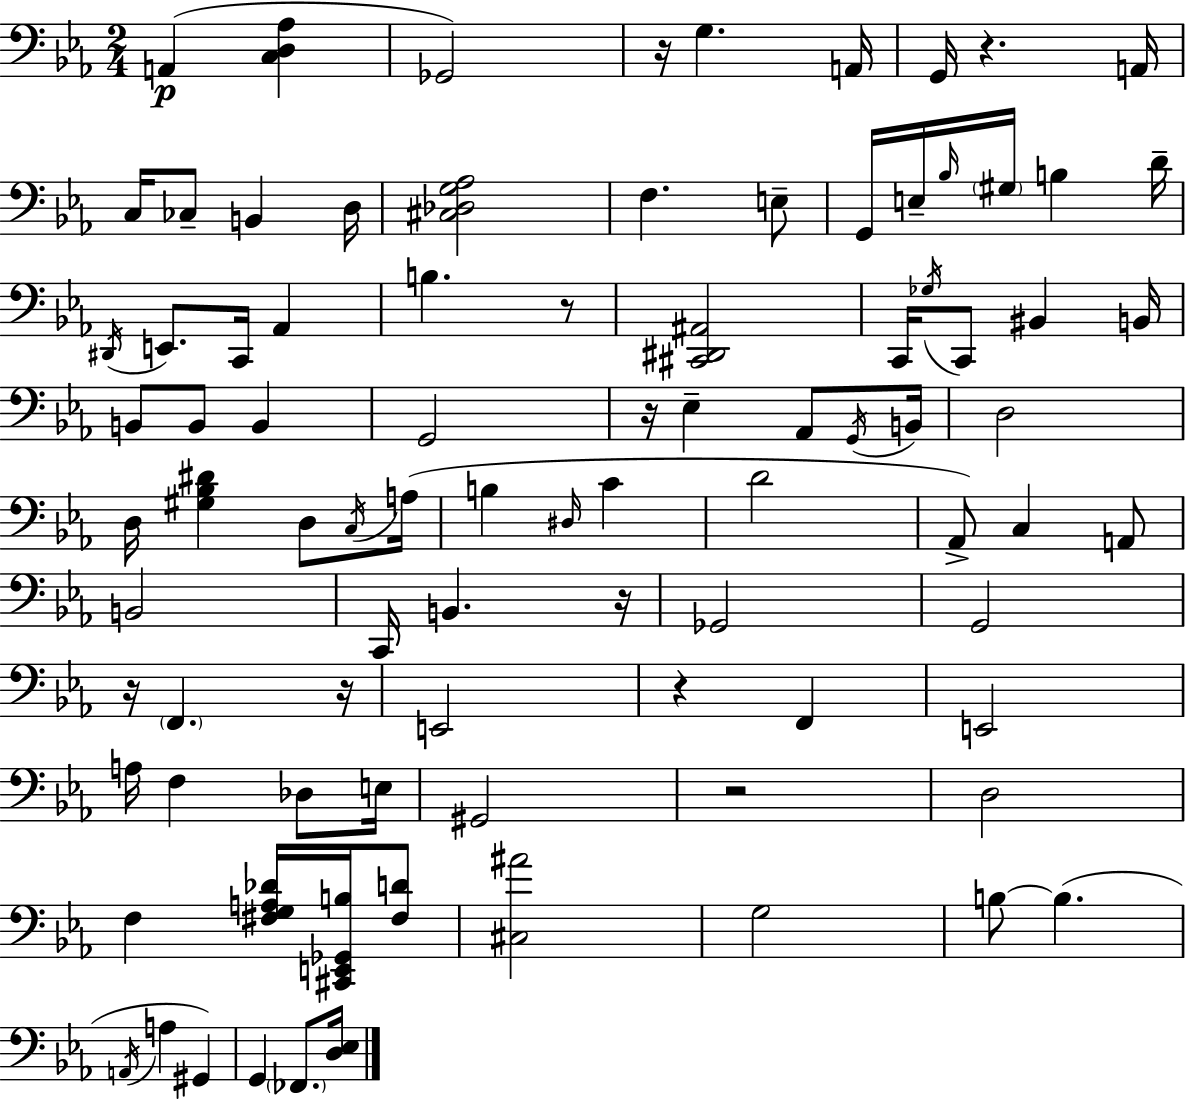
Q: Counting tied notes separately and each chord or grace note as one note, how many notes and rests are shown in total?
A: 90